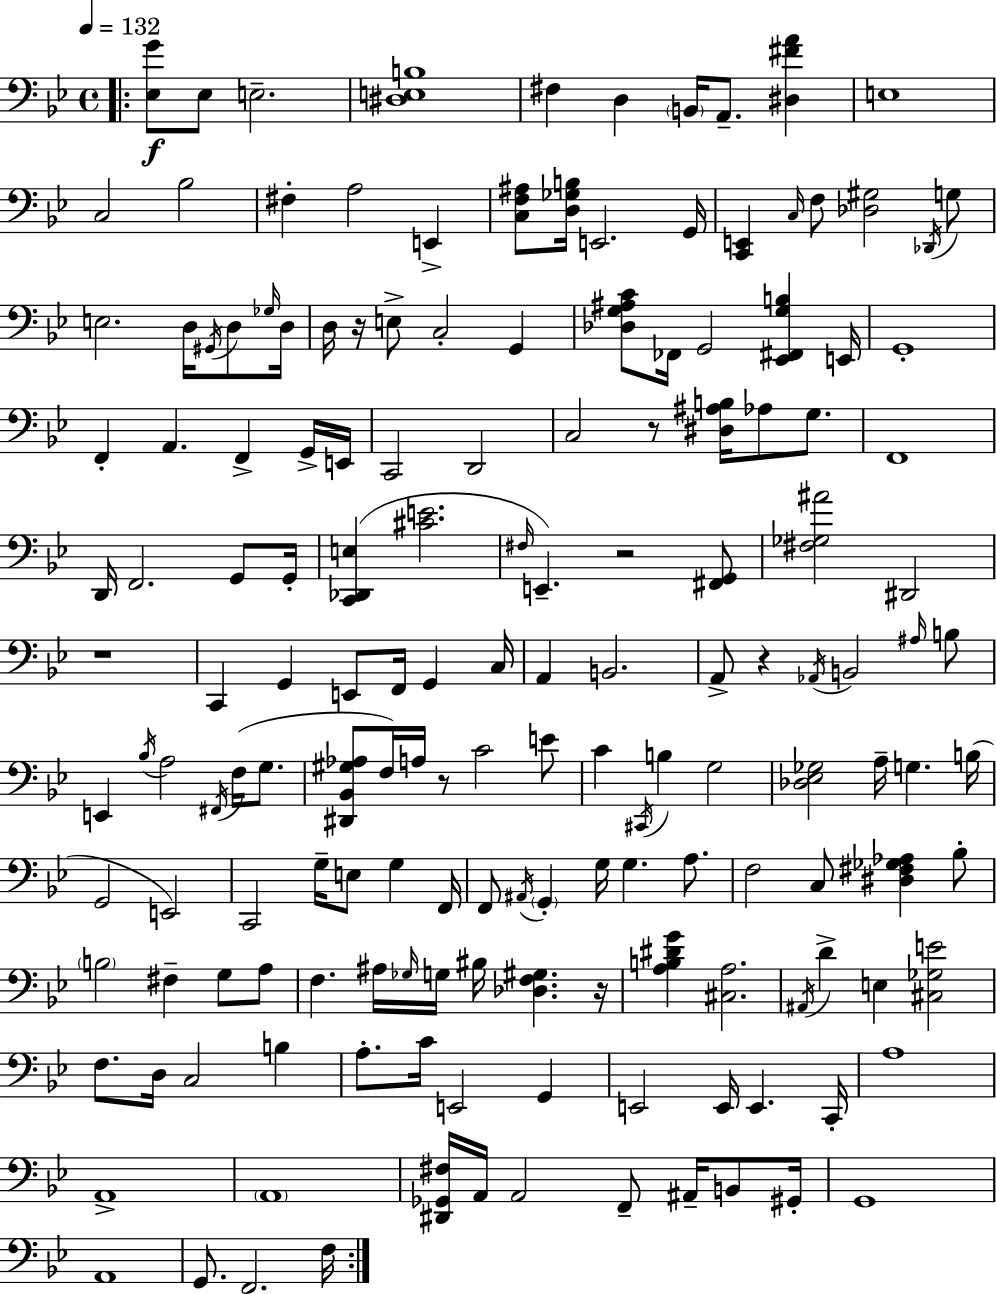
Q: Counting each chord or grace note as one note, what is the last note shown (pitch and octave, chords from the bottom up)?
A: F3